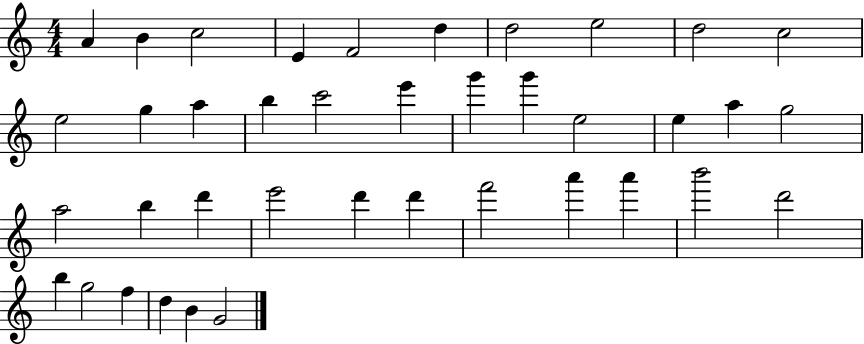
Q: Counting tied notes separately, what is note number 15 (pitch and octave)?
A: C6